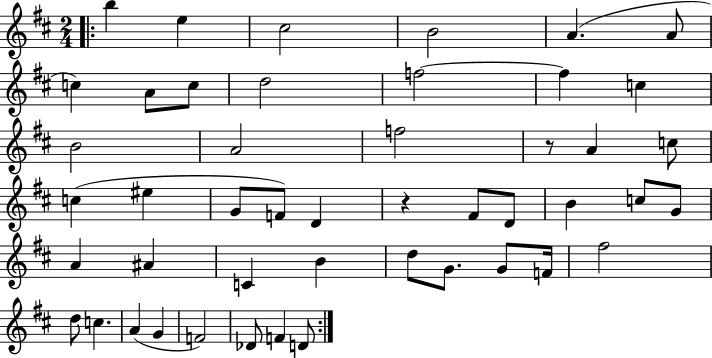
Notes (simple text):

B5/q E5/q C#5/h B4/h A4/q. A4/e C5/q A4/e C5/e D5/h F5/h F5/q C5/q B4/h A4/h F5/h R/e A4/q C5/e C5/q E#5/q G4/e F4/e D4/q R/q F#4/e D4/e B4/q C5/e G4/e A4/q A#4/q C4/q B4/q D5/e G4/e. G4/e F4/s F#5/h D5/e C5/q. A4/q G4/q F4/h Db4/e F4/q D4/e